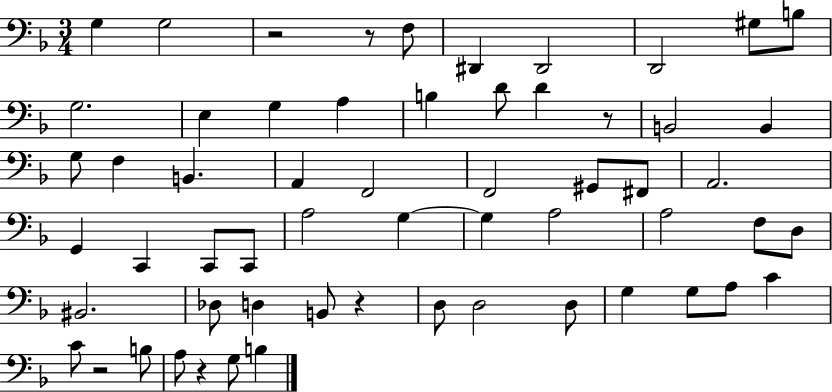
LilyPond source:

{
  \clef bass
  \numericTimeSignature
  \time 3/4
  \key f \major
  g4 g2 | r2 r8 f8 | dis,4 dis,2 | d,2 gis8 b8 | \break g2. | e4 g4 a4 | b4 d'8 d'4 r8 | b,2 b,4 | \break g8 f4 b,4. | a,4 f,2 | f,2 gis,8 fis,8 | a,2. | \break g,4 c,4 c,8 c,8 | a2 g4~ | g4 a2 | a2 f8 d8 | \break bis,2. | des8 d4 b,8 r4 | d8 d2 d8 | g4 g8 a8 c'4 | \break c'8 r2 b8 | a8 r4 g8 b4 | \bar "|."
}